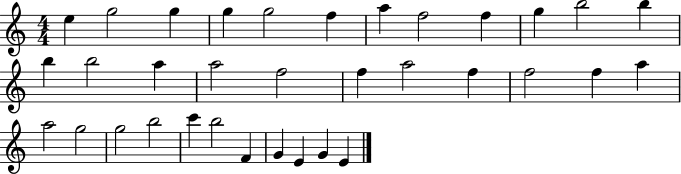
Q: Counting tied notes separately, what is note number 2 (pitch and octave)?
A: G5